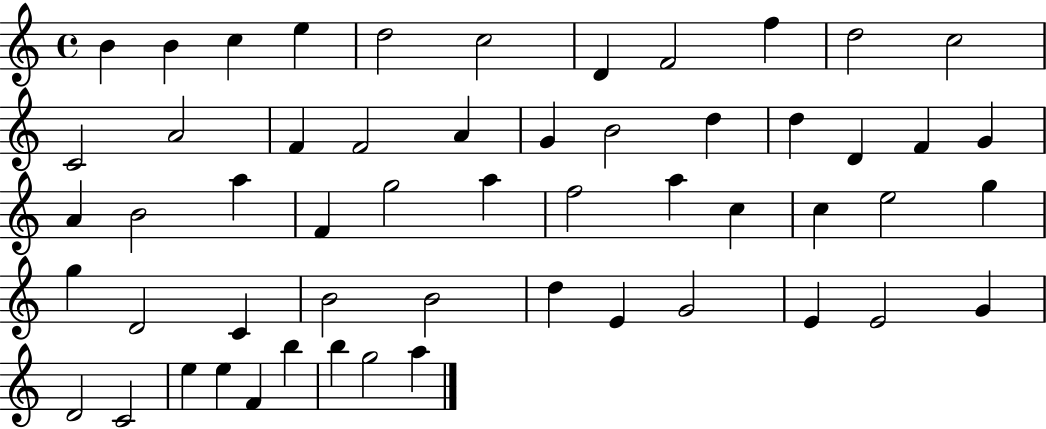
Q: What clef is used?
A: treble